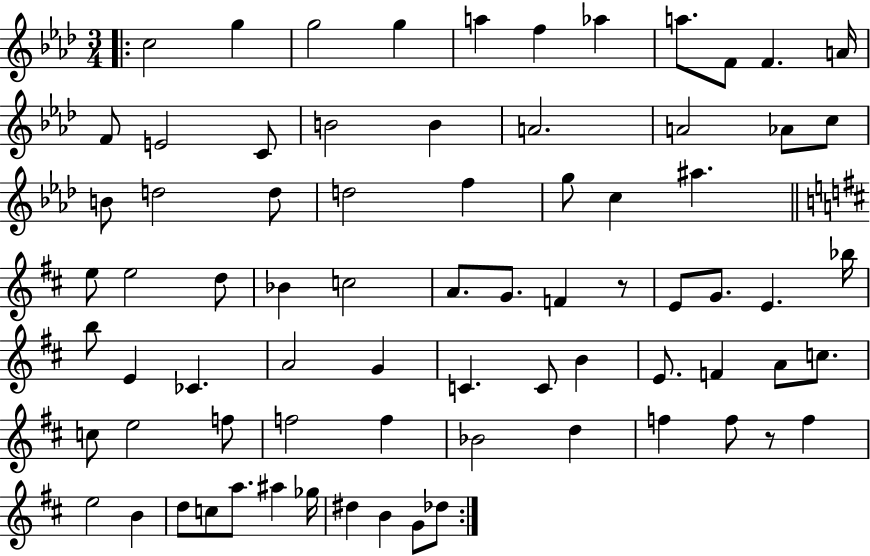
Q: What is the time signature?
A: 3/4